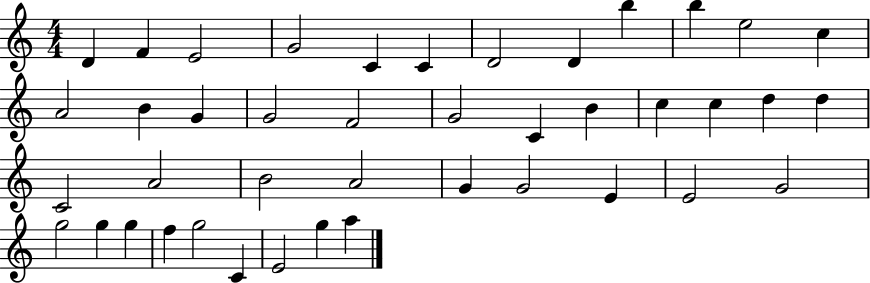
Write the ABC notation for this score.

X:1
T:
M:4/4
L:1/8
K:C
D2 F2 E4 | G4 C2 C2 | D4 D2 b2 | b2 e4 c2 |
A4 B2 G2 | G4 F4 | G4 C2 B2 | c2 c2 d2 d2 |
C4 A4 | B4 A4 | G2 G4 E2 | E4 G4 |
g4 g2 g2 | f2 g4 C2 | E4 g2 a2 |]